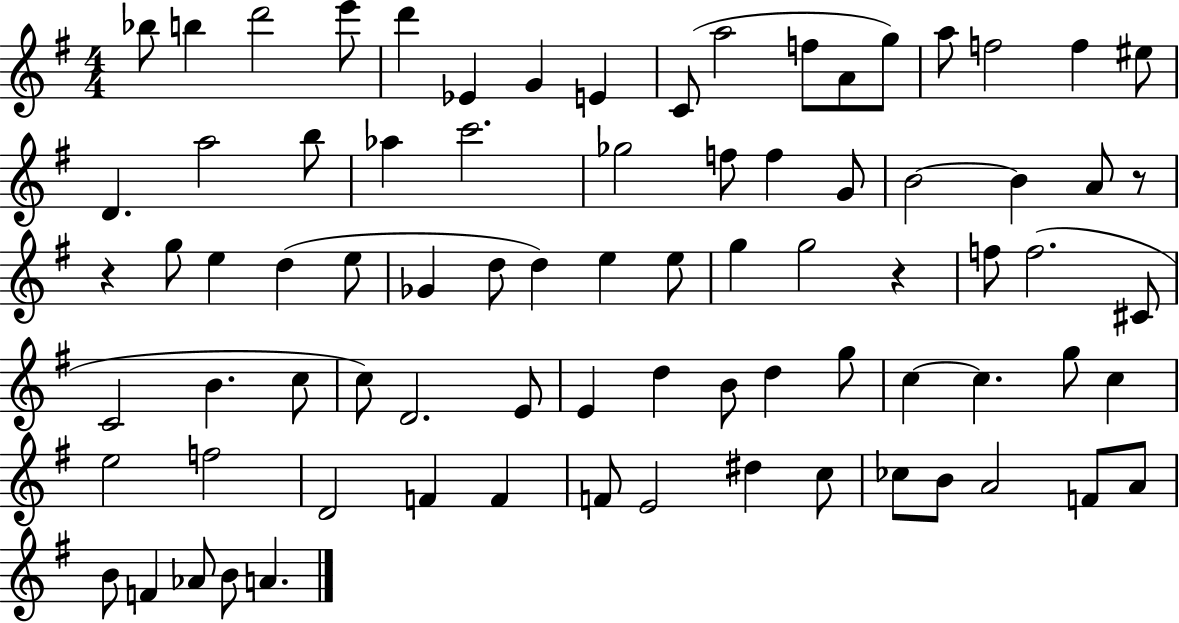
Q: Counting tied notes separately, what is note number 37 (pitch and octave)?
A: E5